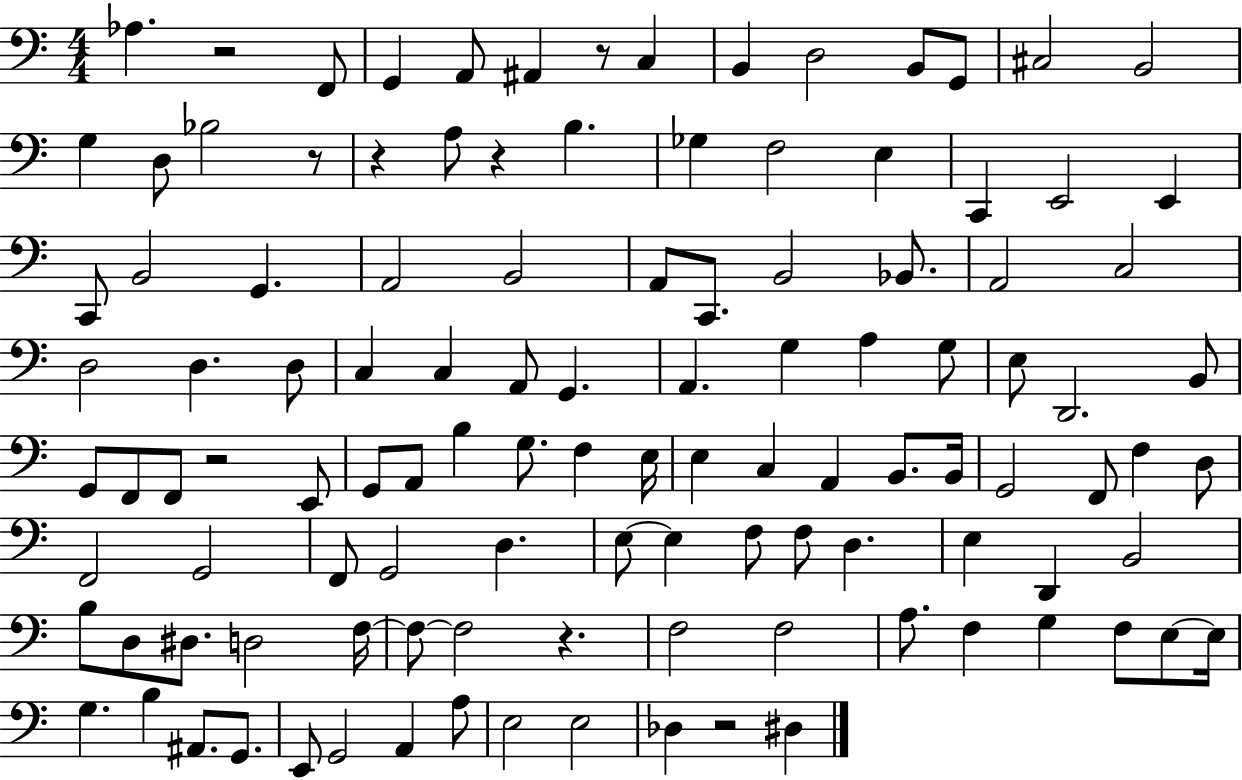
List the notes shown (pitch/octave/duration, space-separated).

Ab3/q. R/h F2/e G2/q A2/e A#2/q R/e C3/q B2/q D3/h B2/e G2/e C#3/h B2/h G3/q D3/e Bb3/h R/e R/q A3/e R/q B3/q. Gb3/q F3/h E3/q C2/q E2/h E2/q C2/e B2/h G2/q. A2/h B2/h A2/e C2/e. B2/h Bb2/e. A2/h C3/h D3/h D3/q. D3/e C3/q C3/q A2/e G2/q. A2/q. G3/q A3/q G3/e E3/e D2/h. B2/e G2/e F2/e F2/e R/h E2/e G2/e A2/e B3/q G3/e. F3/q E3/s E3/q C3/q A2/q B2/e. B2/s G2/h F2/e F3/q D3/e F2/h G2/h F2/e G2/h D3/q. E3/e E3/q F3/e F3/e D3/q. E3/q D2/q B2/h B3/e D3/e D#3/e. D3/h F3/s F3/e F3/h R/q. F3/h F3/h A3/e. F3/q G3/q F3/e E3/e E3/s G3/q. B3/q A#2/e. G2/e. E2/e G2/h A2/q A3/e E3/h E3/h Db3/q R/h D#3/q